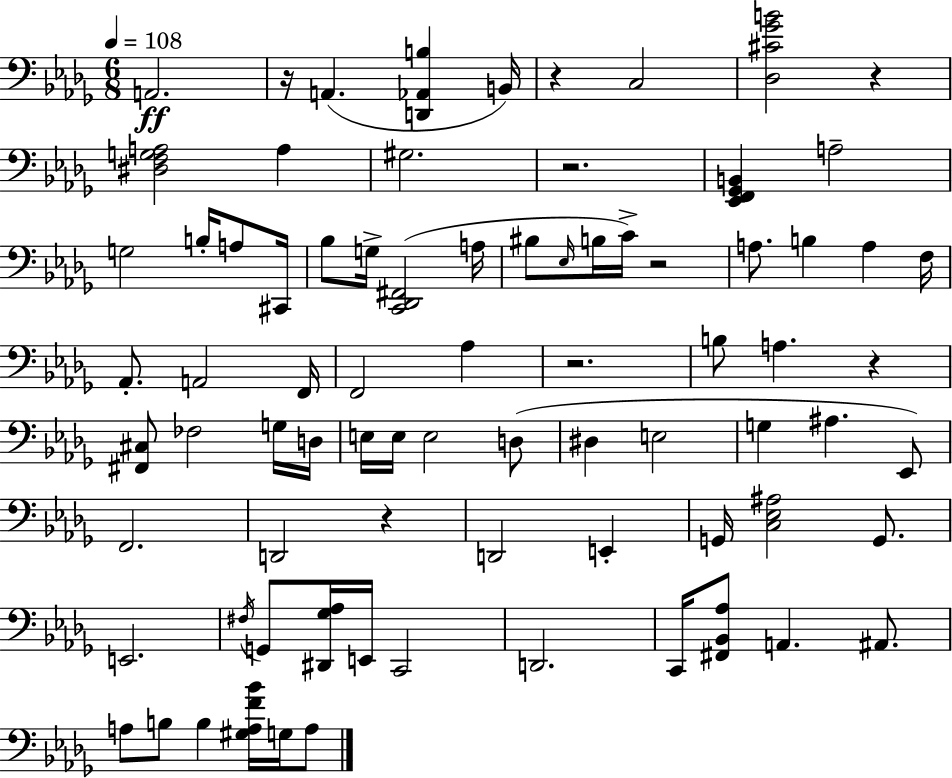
{
  \clef bass
  \numericTimeSignature
  \time 6/8
  \key bes \minor
  \tempo 4 = 108
  a,2.\ff | r16 a,4.( <d, aes, b>4 b,16) | r4 c2 | <des cis' ges' b'>2 r4 | \break <dis f g a>2 a4 | gis2. | r2. | <ees, f, ges, b,>4 a2-- | \break g2 b16-. a8 cis,16 | bes8 g16-> <c, des, fis,>2( a16 | bis8 \grace { ees16 } b16 c'16->) r2 | a8. b4 a4 f16 | \break aes,8.-. a,2 f,16 | f,2 aes4 | r2. | b8 a4. r4 | \break <fis, cis>8 fes2 g16 d16 | e16 e16 e2 d8( | dis4 e2 | g4 ais4. ees,8) | \break f,2. | d,2 r4 | d,2 e,4-. | g,16 <c ees ais>2 g,8. | \break e,2. | \acciaccatura { fis16 } g,8 <dis, ges aes>16 e,16 c,2 | d,2. | c,16 <fis, bes, aes>8 a,4. ais,8. | \break a8 b8 b4 <gis a f' bes'>16 g16 a8 | \bar "|."
}